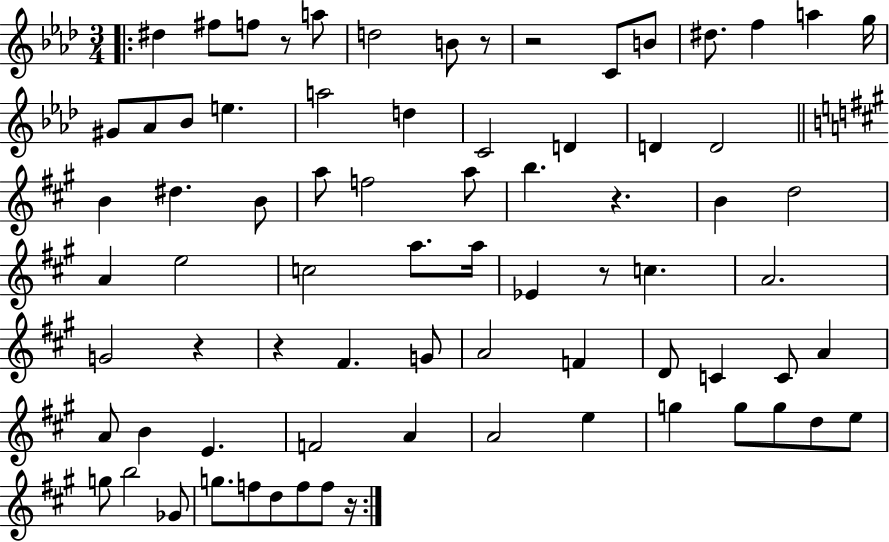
{
  \clef treble
  \numericTimeSignature
  \time 3/4
  \key aes \major
  \repeat volta 2 { \bar ".|:" dis''4 fis''8 f''8 r8 a''8 | d''2 b'8 r8 | r2 c'8 b'8 | dis''8. f''4 a''4 g''16 | \break gis'8 aes'8 bes'8 e''4. | a''2 d''4 | c'2 d'4 | d'4 d'2 | \break \bar "||" \break \key a \major b'4 dis''4. b'8 | a''8 f''2 a''8 | b''4. r4. | b'4 d''2 | \break a'4 e''2 | c''2 a''8. a''16 | ees'4 r8 c''4. | a'2. | \break g'2 r4 | r4 fis'4. g'8 | a'2 f'4 | d'8 c'4 c'8 a'4 | \break a'8 b'4 e'4. | f'2 a'4 | a'2 e''4 | g''4 g''8 g''8 d''8 e''8 | \break g''8 b''2 ges'8 | g''8. f''8 d''8 f''8 f''8 r16 | }
}